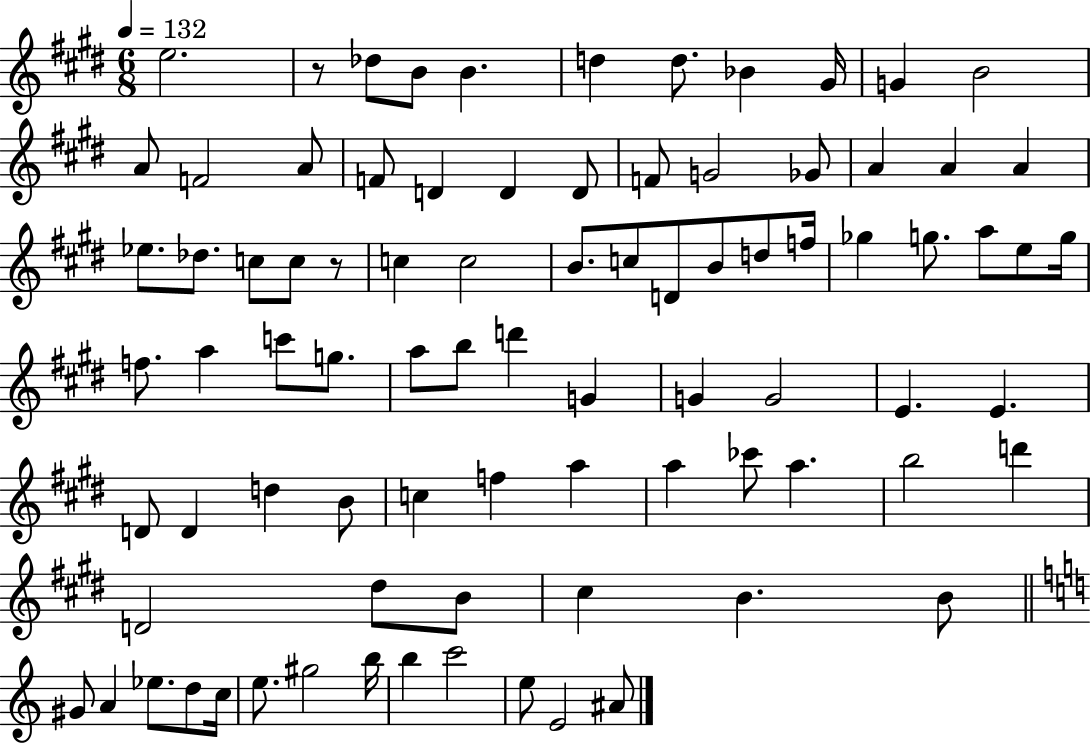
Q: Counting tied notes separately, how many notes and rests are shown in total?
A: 85